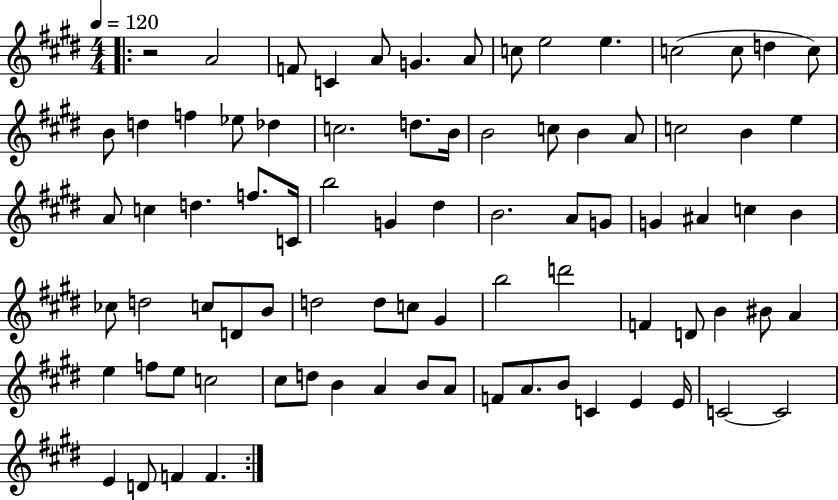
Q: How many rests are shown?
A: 1